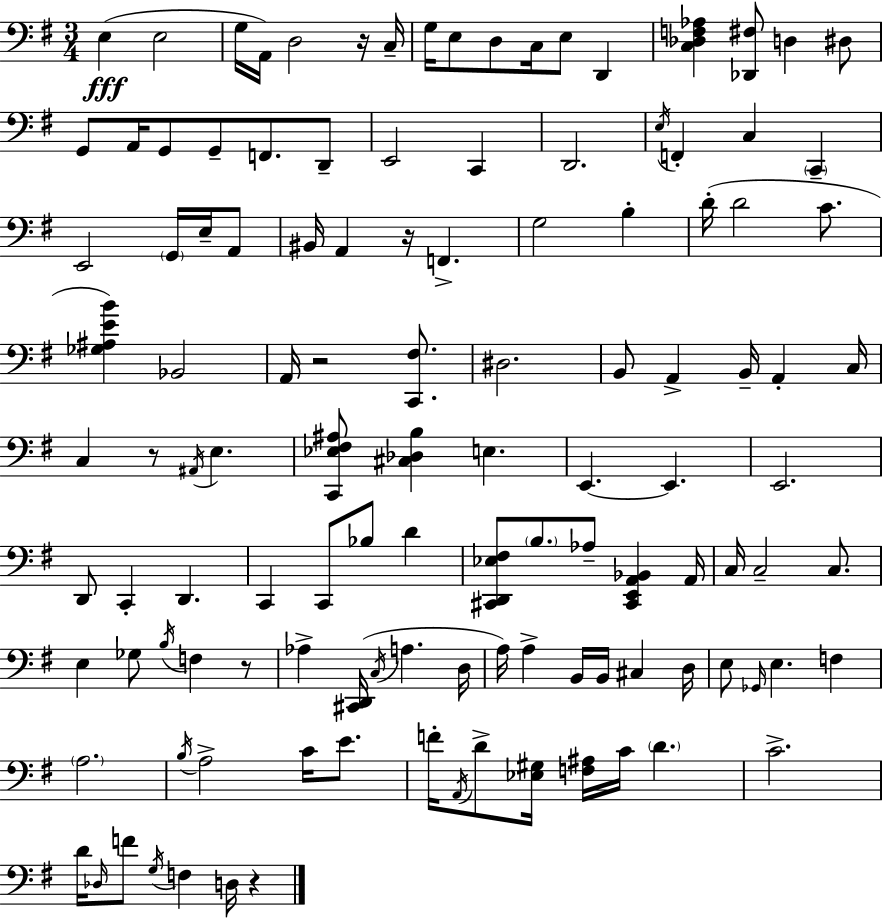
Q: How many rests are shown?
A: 6